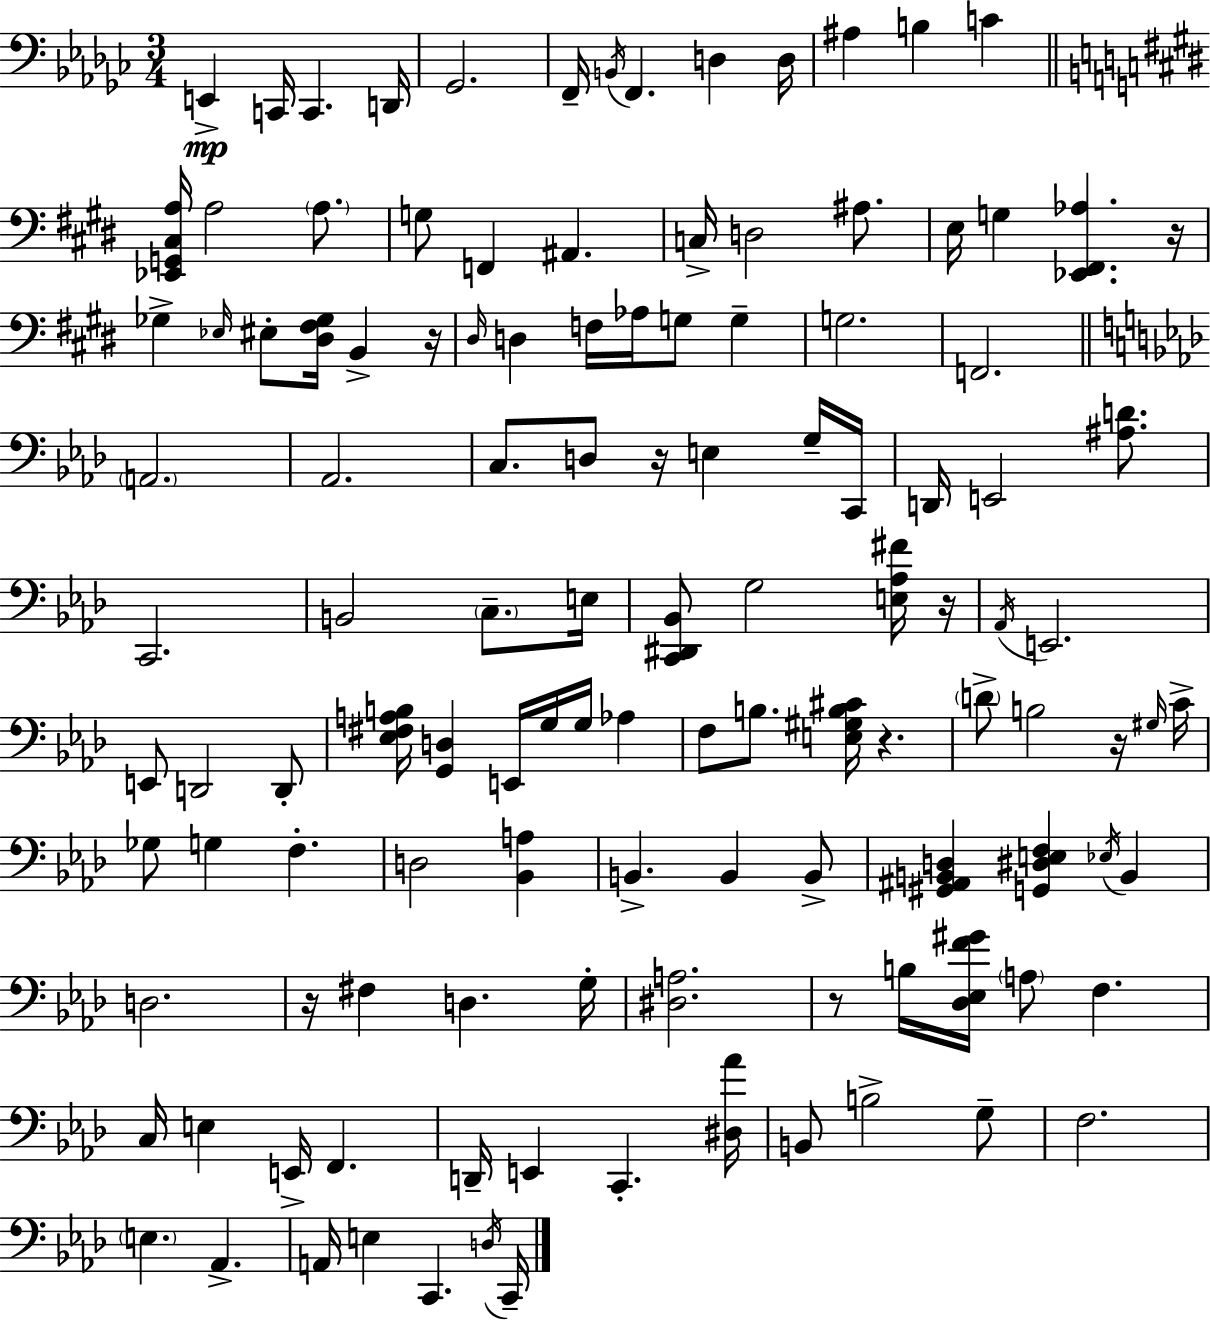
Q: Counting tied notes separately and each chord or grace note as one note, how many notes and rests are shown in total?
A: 121